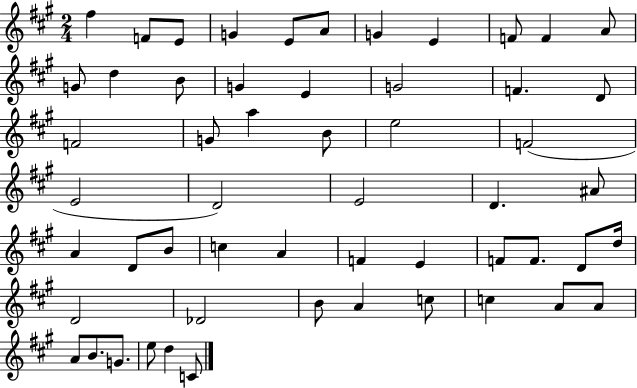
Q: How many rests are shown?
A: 0